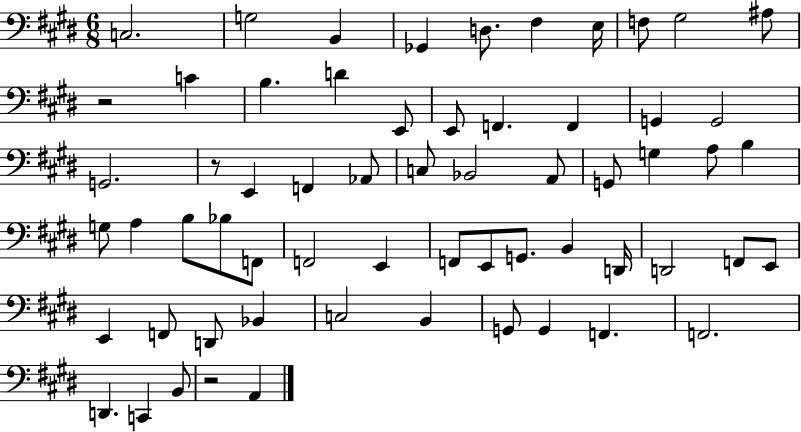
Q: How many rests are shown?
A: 3